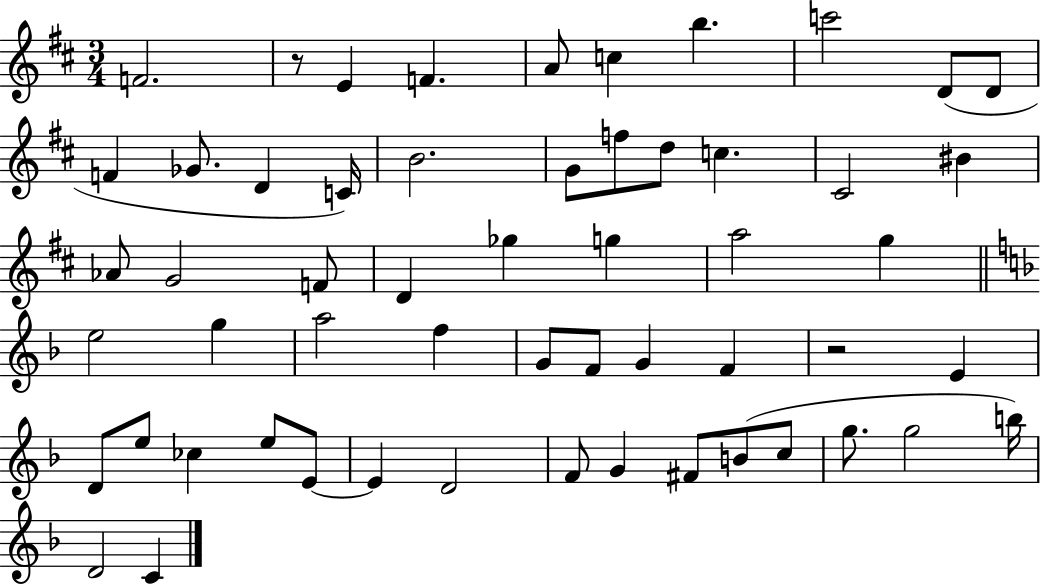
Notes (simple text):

F4/h. R/e E4/q F4/q. A4/e C5/q B5/q. C6/h D4/e D4/e F4/q Gb4/e. D4/q C4/s B4/h. G4/e F5/e D5/e C5/q. C#4/h B#4/q Ab4/e G4/h F4/e D4/q Gb5/q G5/q A5/h G5/q E5/h G5/q A5/h F5/q G4/e F4/e G4/q F4/q R/h E4/q D4/e E5/e Cb5/q E5/e E4/e E4/q D4/h F4/e G4/q F#4/e B4/e C5/e G5/e. G5/h B5/s D4/h C4/q